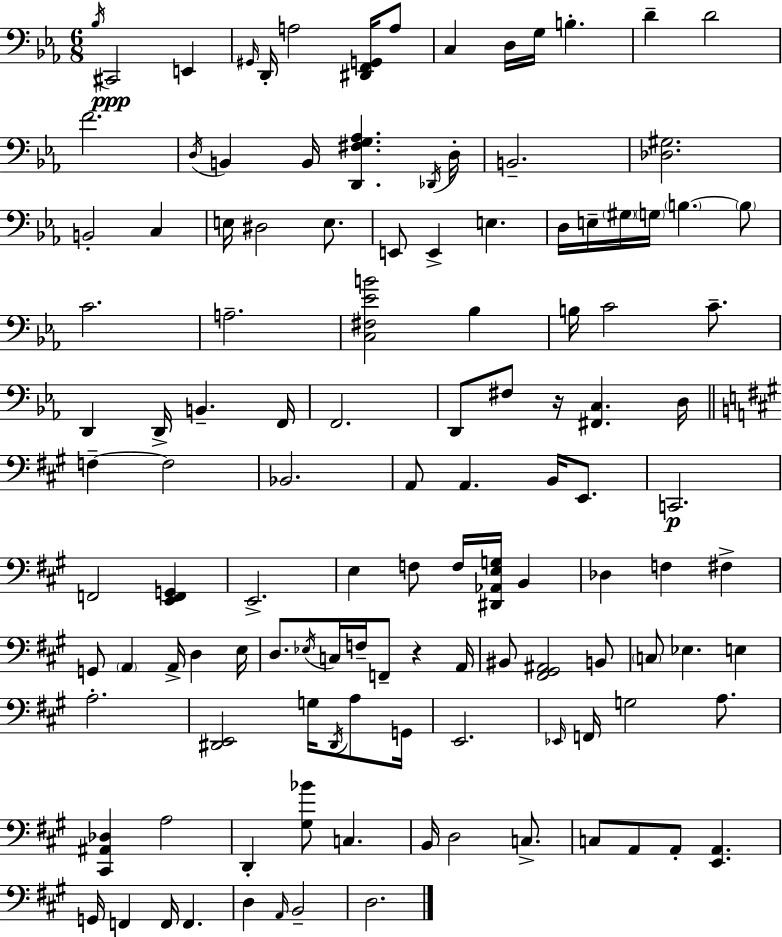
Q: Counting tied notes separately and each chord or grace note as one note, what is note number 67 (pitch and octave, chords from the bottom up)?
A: F3